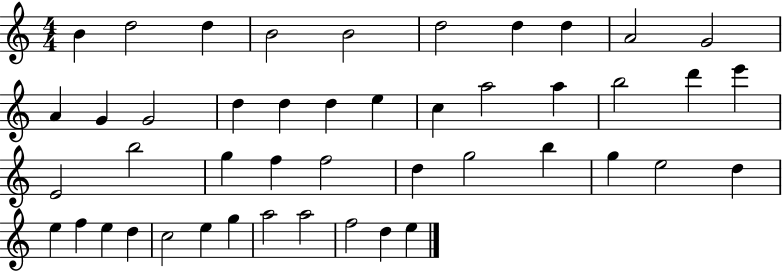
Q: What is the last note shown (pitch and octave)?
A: E5